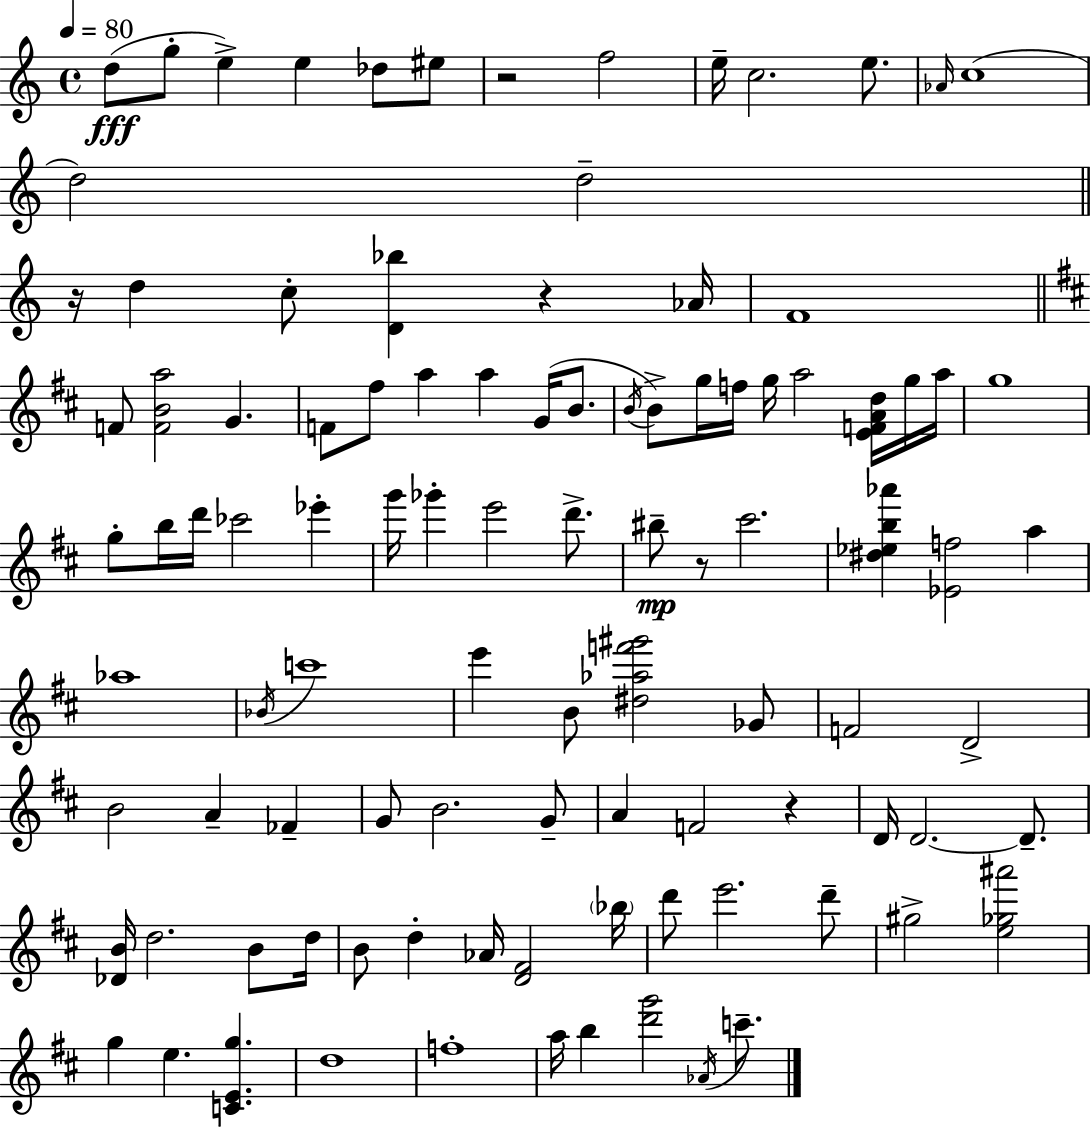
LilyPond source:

{
  \clef treble
  \time 4/4
  \defaultTimeSignature
  \key a \minor
  \tempo 4 = 80
  d''8(\fff g''8-. e''4->) e''4 des''8 eis''8 | r2 f''2 | e''16-- c''2. e''8. | \grace { aes'16 }( c''1 | \break d''2) d''2-- | \bar "||" \break \key c \major r16 d''4 c''8-. <d' bes''>4 r4 aes'16 | f'1 | \bar "||" \break \key b \minor f'8 <f' b' a''>2 g'4. | f'8 fis''8 a''4 a''4 g'16( b'8. | \acciaccatura { b'16 } b'8->) g''16 f''16 g''16 a''2 <e' f' a' d''>16 g''16 a''16 | g''1 | \break g''8-. b''16 d'''16 ces'''2 ees'''4-. | g'''16 ges'''4-. e'''2 d'''8.-> | bis''8--\mp r8 cis'''2. | <dis'' ees'' b'' aes'''>4 <ees' f''>2 a''4 | \break aes''1 | \acciaccatura { bes'16 } c'''1 | e'''4 b'8 <dis'' aes'' f''' gis'''>2 ges'8 | f'2 d'2-> | \break b'2 a'4-- fes'4-- | g'8 b'2. g'8-- | a'4 f'2 r4 | d'16 d'2.~ d'8.-- | \break <des' b'>16 d''2. b'8 d''16 | b'8 d''4-. aes'16 <d' fis'>2 \parenthesize bes''16 | d'''8 e'''2. d'''8-- | gis''2-> <e'' ges'' ais'''>2 | \break g''4 e''4. <c' e' g''>4. | d''1 | f''1-. | a''16 b''4 <d''' g'''>2 \acciaccatura { aes'16 } c'''8.-- | \break \bar "|."
}